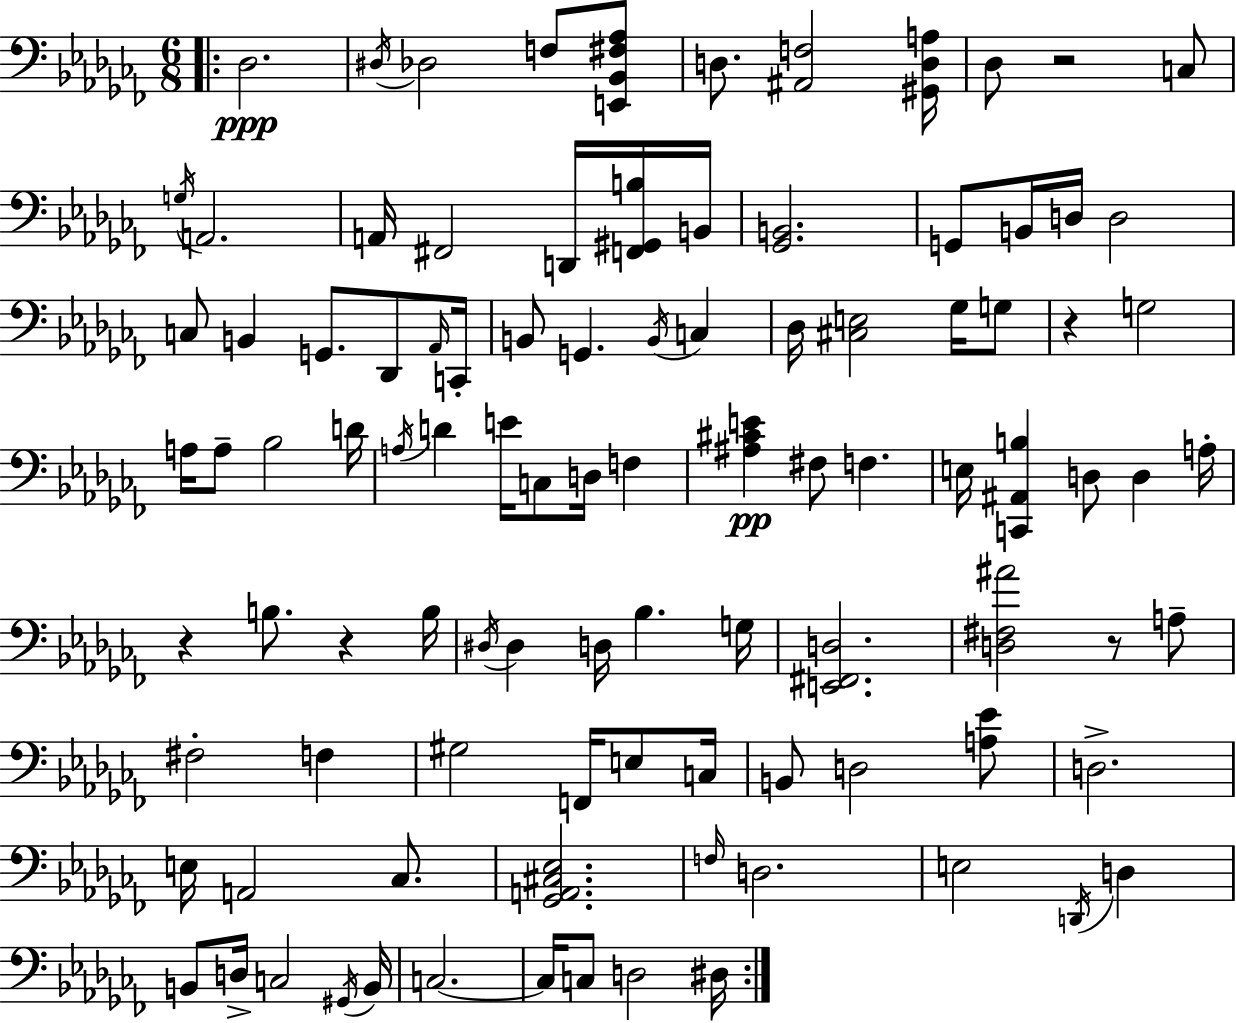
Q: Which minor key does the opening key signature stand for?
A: Ab minor